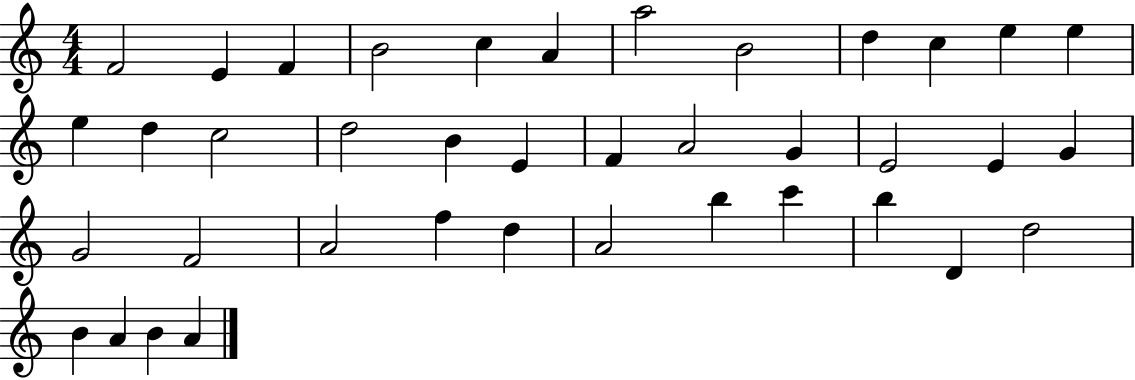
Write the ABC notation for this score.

X:1
T:
M:4/4
L:1/8
K:C
F4 E2 F2 | B4 c2 A2 | a4 B4 | d2 c2 e2 e2 |
e2 d2 c4 | d4 B2 E2 | F2 A4 G2 | E4 E2 G2 |
G4 F4 | A4 f2 d2 | A4 b2 c'2 | b2 D2 d4 |
B2 A2 B2 A2 |]